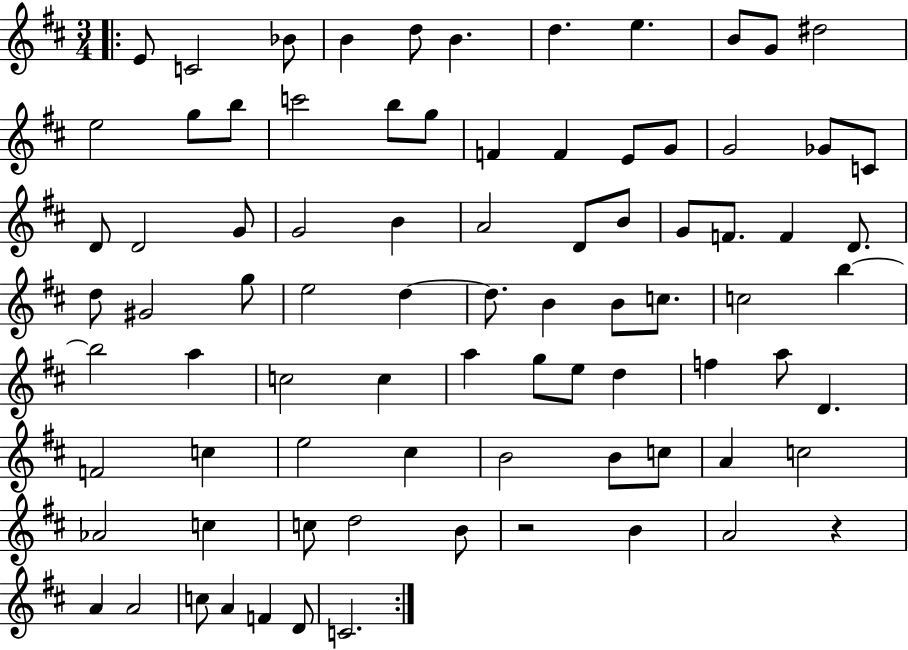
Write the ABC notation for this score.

X:1
T:
M:3/4
L:1/8
K:D
|: E =C4 _B | B2 d B3 | d3 e3 | B G ^d4 |
e4 g b | =c'4 b g | =F2 =F2 E G | G4 _G =C |
D D4 G | G4 B2 | A4 D B | G =F3/2 =F2 D3/2 |
d ^G4 =g | e4 d2- | d3/2 B2 B =c3/2 | =c4 b2- |
b4 a2 | =c4 =c2 | a2 g e d2 | =f2 a D3 |
=F4 =c2 | e4 c2 | B4 B =c | A2 =c4 |
_A4 =c2 | =c d4 B | z4 B2 | A4 z2 |
A2 A4 | =c A2 =F2 D | =C6 :|